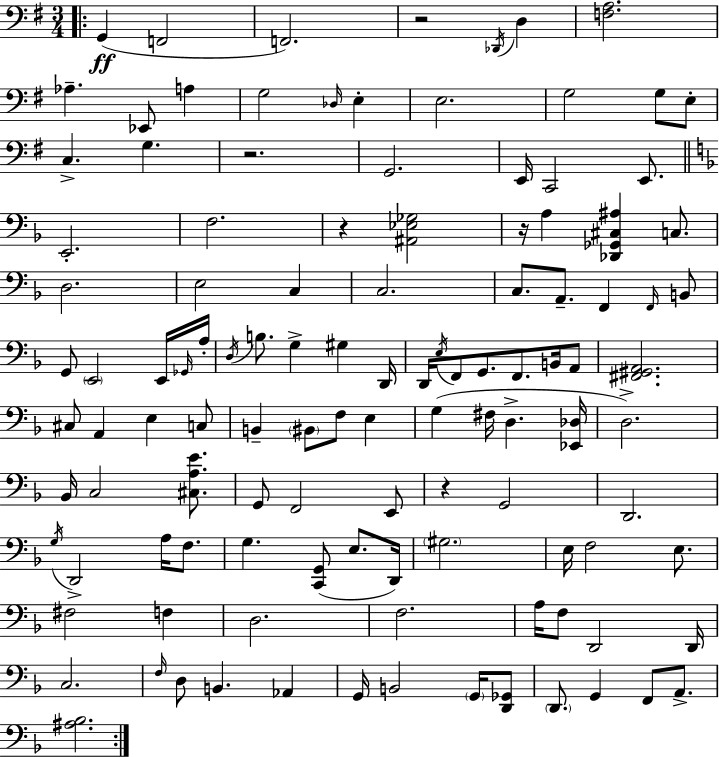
{
  \clef bass
  \numericTimeSignature
  \time 3/4
  \key g \major
  \repeat volta 2 { \bar ".|:" g,4(\ff f,2 | f,2.) | r2 \acciaccatura { des,16 } d4 | <f a>2. | \break aes4.-- ees,8 a4 | g2 \grace { des16 } e4-. | e2. | g2 g8 e8-. | \break c4.-> g4. | r2. | g,2. | e,16 c,2 e,8. | \break \bar "||" \break \key d \minor e,2.-. | f2. | r4 <ais, ees ges>2 | r16 a4 <des, ges, cis ais>4 c8. | \break d2. | e2 c4 | c2. | c8. a,8.-- f,4 \grace { f,16 } b,8 | \break g,8 \parenthesize e,2 e,16 \grace { ges,16 } a16-. | \acciaccatura { d16 } b8. g4-> gis4 d,16 | d,16 \acciaccatura { e16 } f,8 g,8. f,8. b,16 a,8 | <fis, gis, a,>2. | \break cis8 a,4 e4 c8 | b,4-- \parenthesize bis,8 f8 e4 | g4( fis16 d4.-> <ees, des>16 | d2.->) | \break bes,16 c2 <cis a e'>8. | g,8 f,2 e,8 | r4 g,2 | d,2. | \break \acciaccatura { g16 } d,2-> a16 f8. | g4. <c, g,>8( e8. d,16) | \parenthesize gis2. | e16 f2 e8. | \break fis2 f4 | d2. | f2. | a16 f8 d,2 d,16 | \break c2. | \grace { f16 } d8 b,4. aes,4 | g,16 b,2 \parenthesize g,16 <d, ges,>8 | \parenthesize d,8. g,4 f,8 a,8.-> | \break <ais bes>2. | }
}